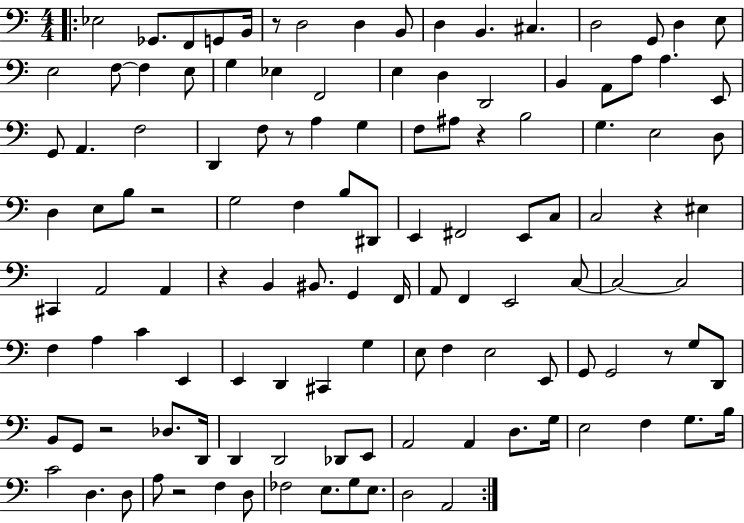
X:1
T:
M:4/4
L:1/8
K:C clef=bass
|: _E,4 _G,,3/2 F,, =G,, B,,/2 | z D,4 D,2 B,, | D,2 B,,3 ^C,3 | D,4 G,, D,2 E, |
E,4 F,- F,2 E, | G,2 _E,2 F,,4 | E,2 D,2 D,,4 | B,,2 A,, A, A,3 E,, |
G,, A,,3 F,4 | D,,2 F, z A,2 G,2 | F, ^A, z2 B,4 | G,3 E,4 D, |
D,2 E, B, z4 | G,4 F,2 B, ^D,, | E,,2 ^F,,4 E,, C, | C,4 z2 ^E,2 |
^C,,2 A,,4 A,,2 | z2 B,,2 ^B,,3/2 G,,2 F,,/2 | A,, F,,2 E,,4 C,- | C,4- C,4 |
F,2 A,2 C2 E,,2 | E,,2 D,,2 ^C,,2 G,2 | E, F,2 E,4 E,, | G,, G,,4 z G, D,, |
B,, G,, z4 _D,3/2 =D,,/2 | D,,2 D,,4 _D,, E,, | A,,4 A,,2 D,3/2 G,/2 | E,4 F,2 G,3/2 B,/2 |
C4 D,3 D, | A, z4 F,2 D, | _F,4 E,3/2 G, E,3/2 | D,4 A,,4 :|